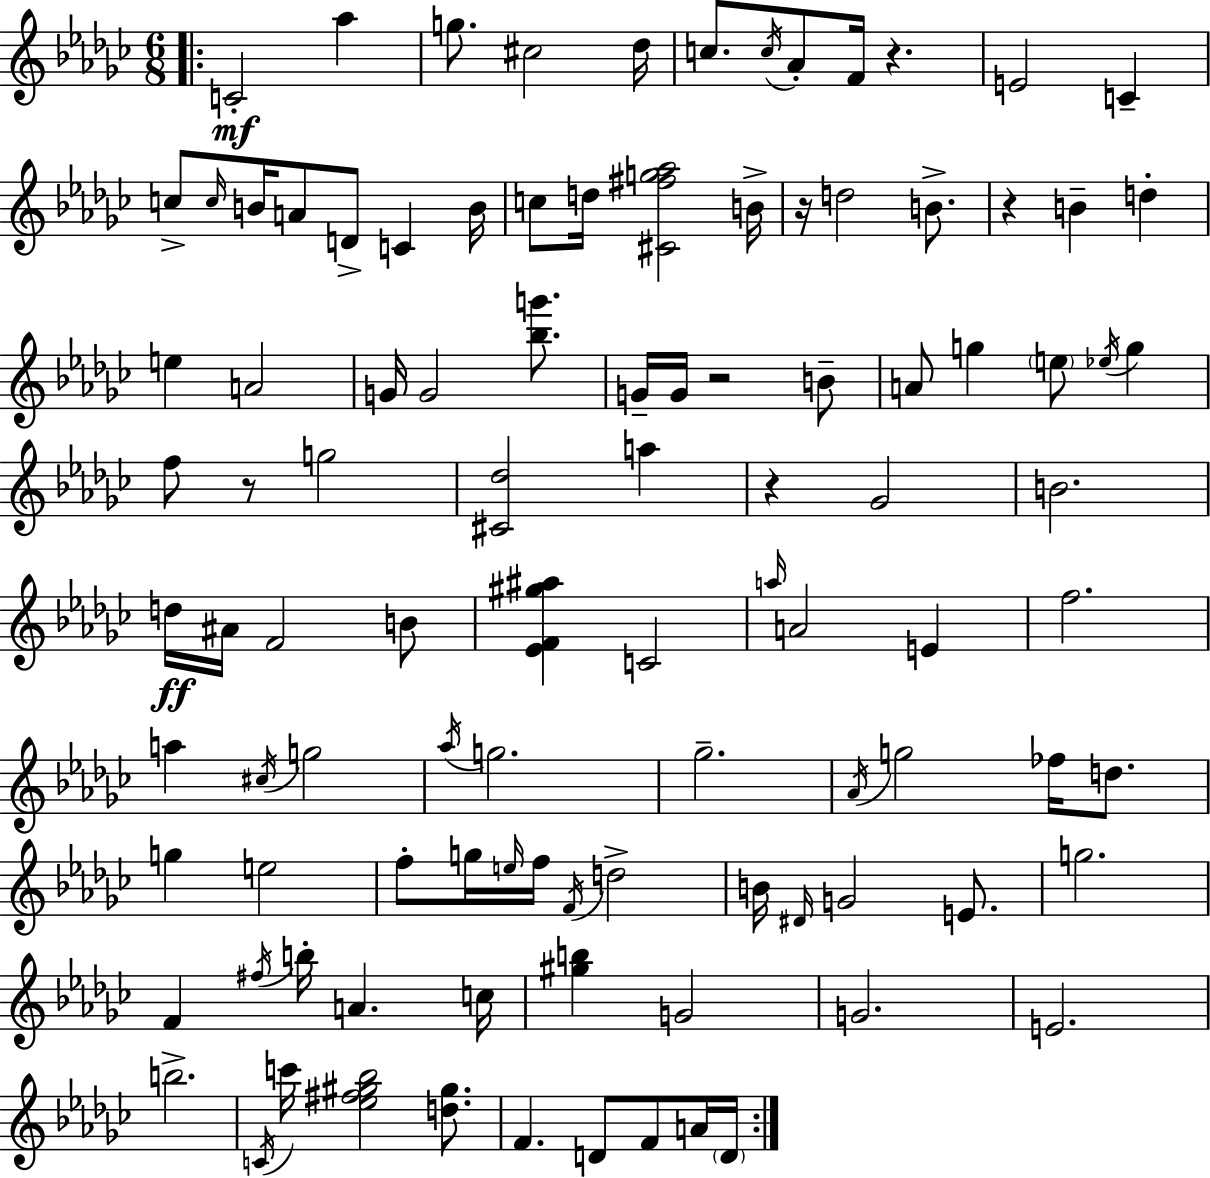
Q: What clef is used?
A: treble